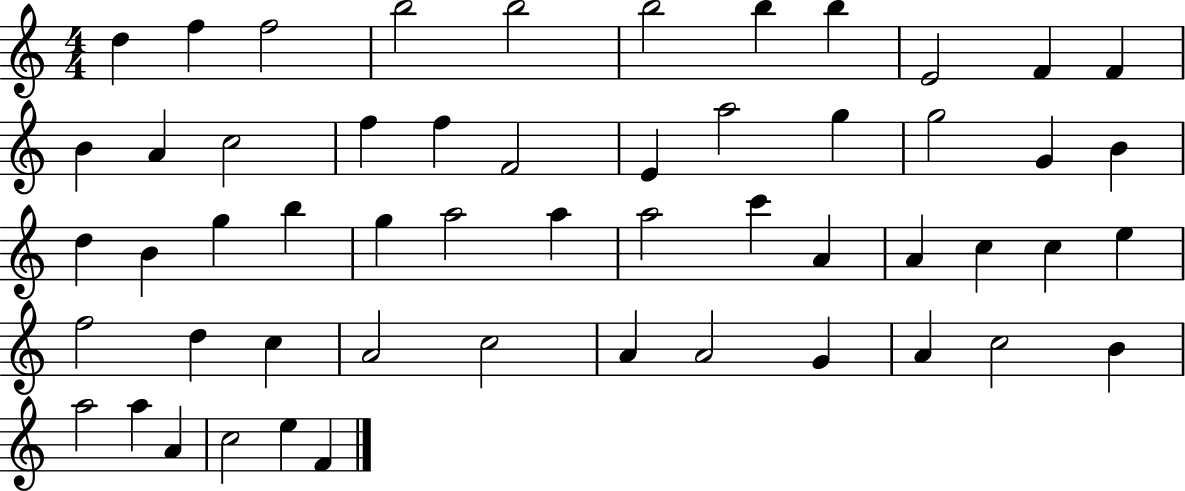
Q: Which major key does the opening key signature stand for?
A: C major